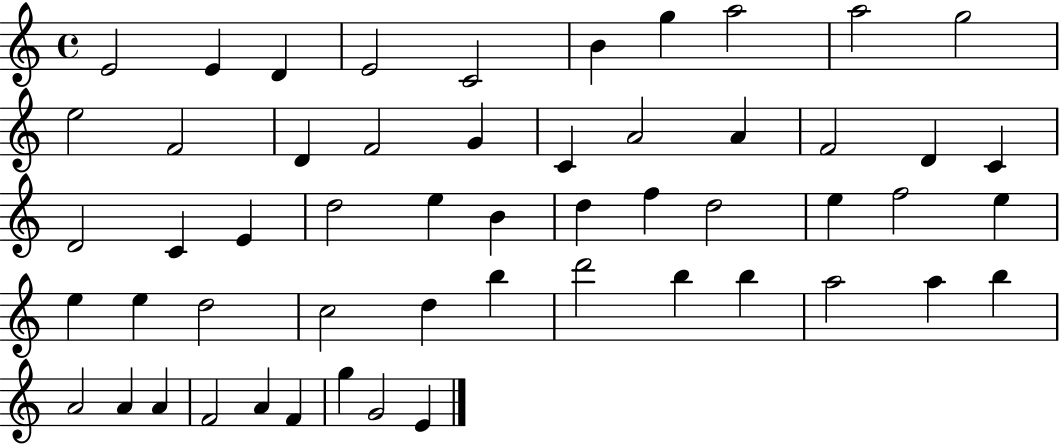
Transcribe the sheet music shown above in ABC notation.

X:1
T:
M:C
L:1/8
K:C
E4 E2 D2 | E4 C4 | B2 g2 a4 | a4 g4 |
e4 F4 | D2 F4 G2 | C2 A4 A2 | F4 D2 C2 |
D4 C2 E2 | d4 e2 B2 | d2 f2 d4 | e2 f4 e2 |
e2 e2 d4 | c4 d2 b2 | d'4 b2 b2 | a4 a2 b2 |
A4 A2 A2 | F4 A2 F2 | g2 G4 E2 |]